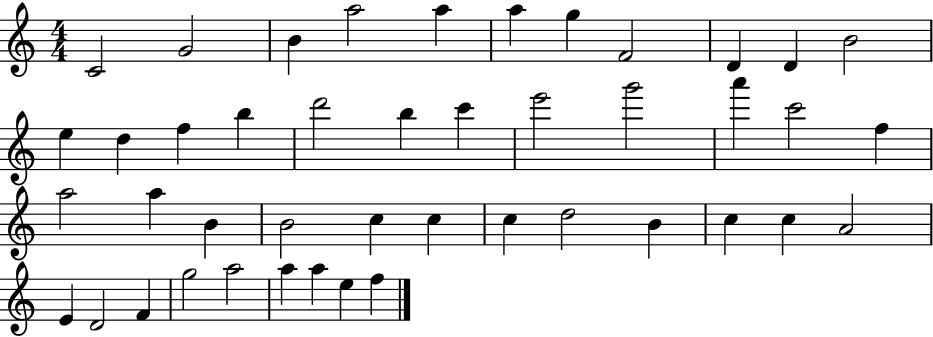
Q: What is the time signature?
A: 4/4